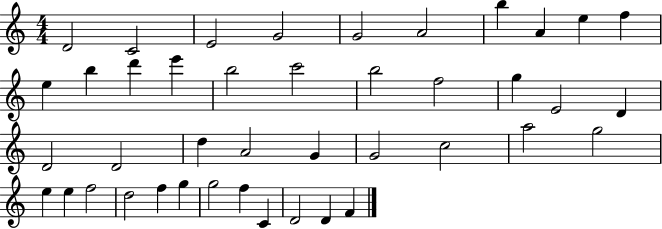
{
  \clef treble
  \numericTimeSignature
  \time 4/4
  \key c \major
  d'2 c'2 | e'2 g'2 | g'2 a'2 | b''4 a'4 e''4 f''4 | \break e''4 b''4 d'''4 e'''4 | b''2 c'''2 | b''2 f''2 | g''4 e'2 d'4 | \break d'2 d'2 | d''4 a'2 g'4 | g'2 c''2 | a''2 g''2 | \break e''4 e''4 f''2 | d''2 f''4 g''4 | g''2 f''4 c'4 | d'2 d'4 f'4 | \break \bar "|."
}